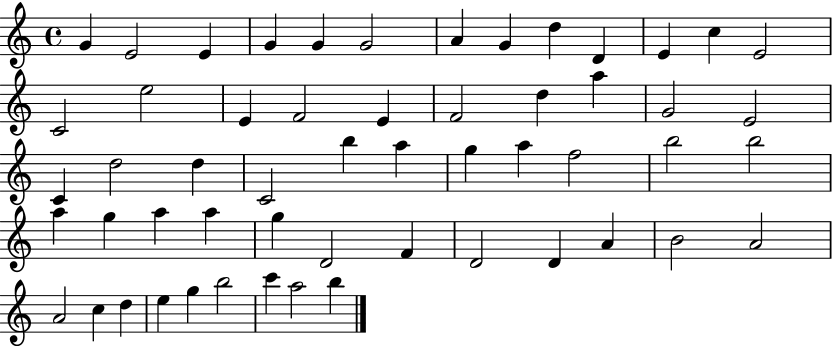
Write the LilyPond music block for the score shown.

{
  \clef treble
  \time 4/4
  \defaultTimeSignature
  \key c \major
  g'4 e'2 e'4 | g'4 g'4 g'2 | a'4 g'4 d''4 d'4 | e'4 c''4 e'2 | \break c'2 e''2 | e'4 f'2 e'4 | f'2 d''4 a''4 | g'2 e'2 | \break c'4 d''2 d''4 | c'2 b''4 a''4 | g''4 a''4 f''2 | b''2 b''2 | \break a''4 g''4 a''4 a''4 | g''4 d'2 f'4 | d'2 d'4 a'4 | b'2 a'2 | \break a'2 c''4 d''4 | e''4 g''4 b''2 | c'''4 a''2 b''4 | \bar "|."
}